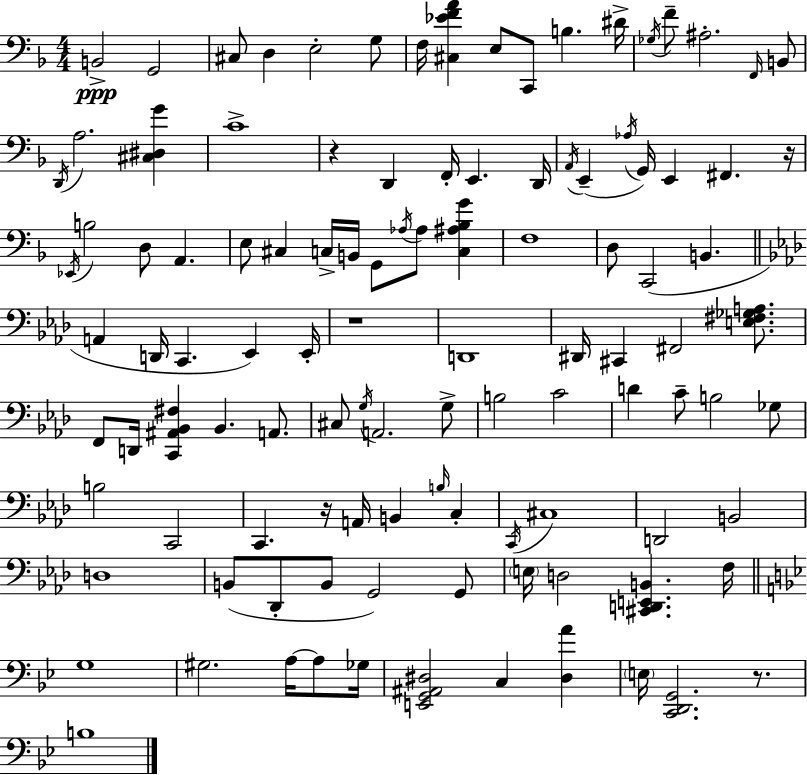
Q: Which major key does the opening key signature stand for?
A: F major